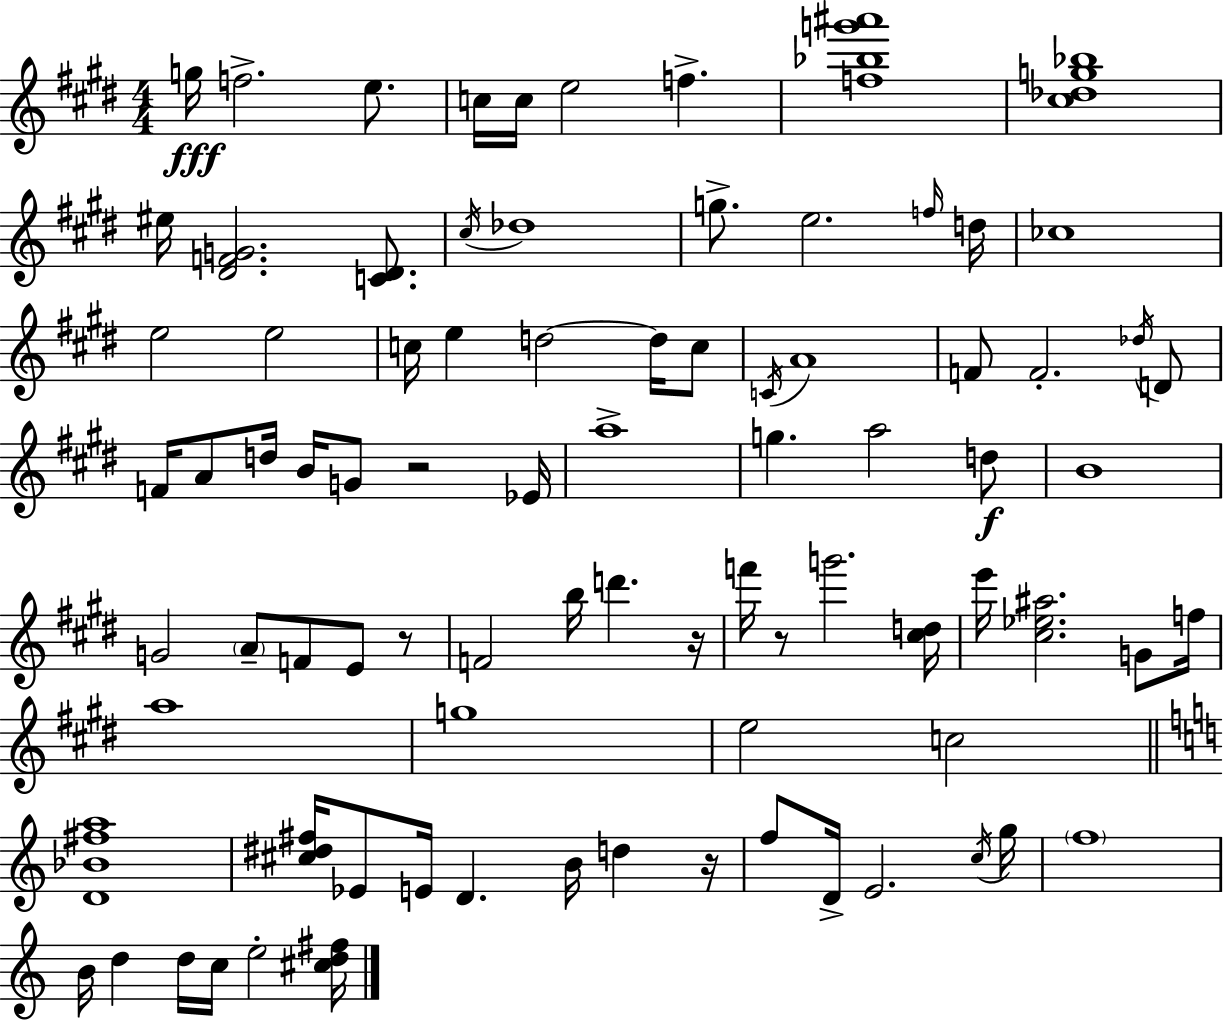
G5/s F5/h. E5/e. C5/s C5/s E5/h F5/q. [F5,Bb5,G6,A#6]/w [C#5,Db5,G5,Bb5]/w E#5/s [D#4,F4,G4]/h. [C4,D#4]/e. {C#5/s} Db5/w G5/e. E5/h. {F5/s} D5/s Cb5/w E5/h E5/h C5/s E5/q D5/h D5/s C5/e {C4/s} A4/w F4/e F4/h. {Db5/s} D4/e F4/s A4/e D5/s B4/s G4/e R/h Eb4/s A5/w G5/q. A5/h D5/e B4/w G4/h A4/e F4/e E4/e R/e F4/h B5/s D6/q. R/s F6/s R/e G6/h. [C#5,D5]/s E6/s [C#5,Eb5,A#5]/h. G4/e F5/s A5/w G5/w E5/h C5/h [D4,Bb4,F#5,A5]/w [C#5,D#5,F#5]/s Eb4/e E4/s D4/q. B4/s D5/q R/s F5/e D4/s E4/h. {C5/s} G5/s F5/w B4/s D5/q D5/s C5/s E5/h [C#5,D5,F#5]/s